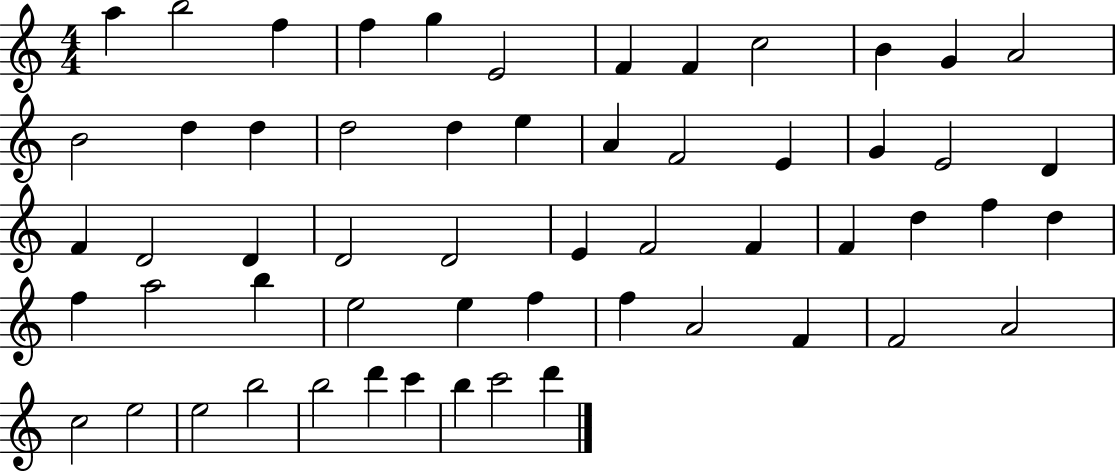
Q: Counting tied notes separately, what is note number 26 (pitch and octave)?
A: D4